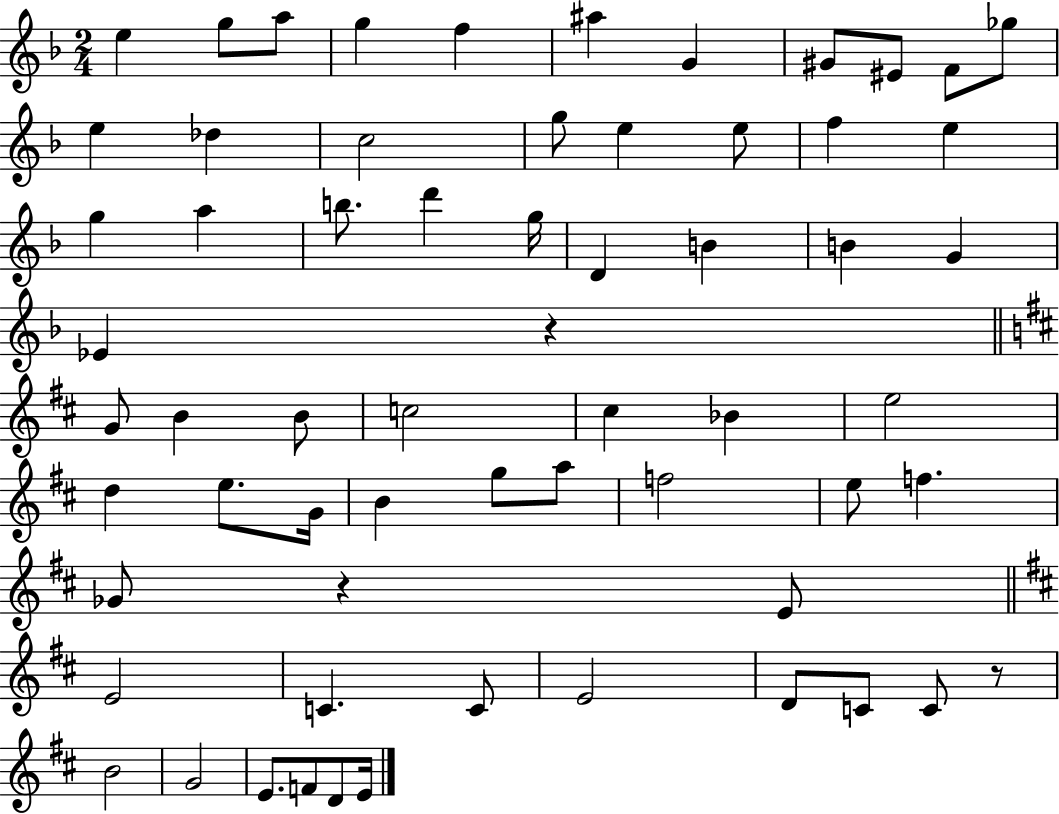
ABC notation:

X:1
T:
M:2/4
L:1/8
K:F
e2 g a | g2 f2 | ^a2 G2 | ^G ^E F _g |
e2 _d2 | c4 | g e2 e | f2 e2 |
g2 a2 | =b3/2 d'2 g/2 | D2 =B2 | =B2 G2 |
_E2 z2 ||
K:Bm
G B2 B | =c4 | c2 _B2 | e4 |
d2 e3/2 G/2 | B2 g a | =f4 | e =f3 |
_G z2 E ||
K:D
E4 | =C3 =C | E4 | D =C =C z |
B4 | G4 | E3/2 =F D E/2 |]